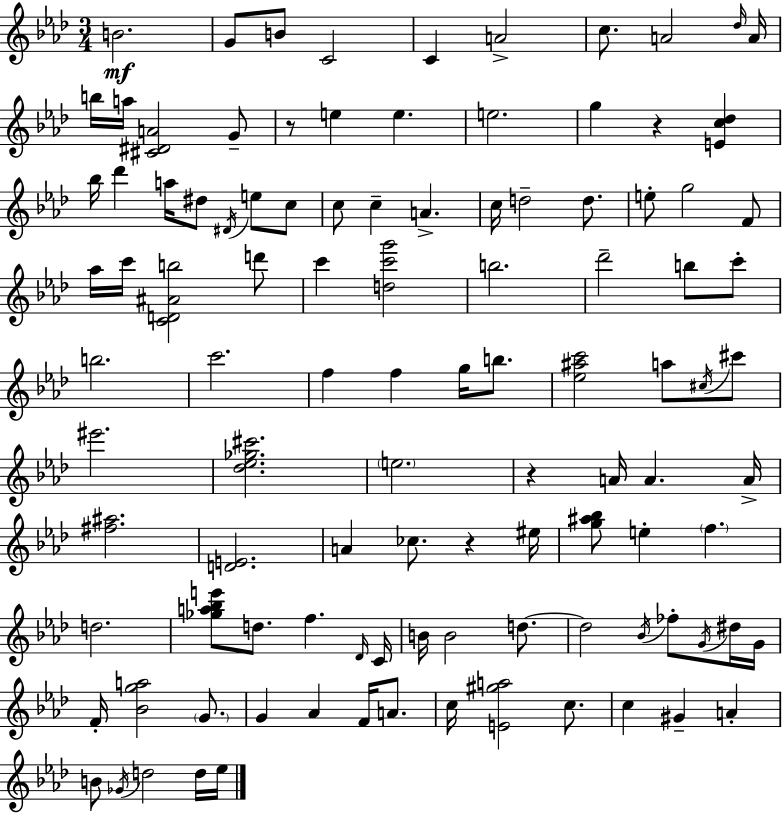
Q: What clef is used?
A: treble